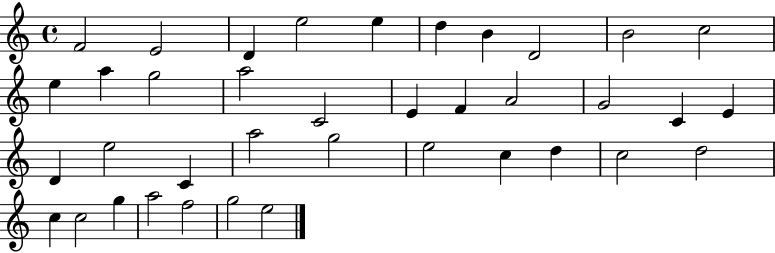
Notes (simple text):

F4/h E4/h D4/q E5/h E5/q D5/q B4/q D4/h B4/h C5/h E5/q A5/q G5/h A5/h C4/h E4/q F4/q A4/h G4/h C4/q E4/q D4/q E5/h C4/q A5/h G5/h E5/h C5/q D5/q C5/h D5/h C5/q C5/h G5/q A5/h F5/h G5/h E5/h